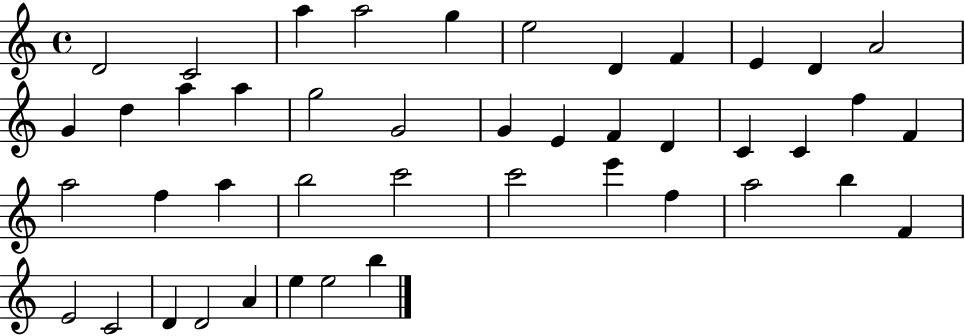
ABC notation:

X:1
T:
M:C
L:1/8
K:C
D4 C4 | a2 a4 g2 | e4 D2 F2 | E2 D2 A4 |
G2 d2 a2 a2 | g4 G4 | G2 E2 F2 D2 | C2 C2 f2 F2 |
a4 f2 a2 | b4 c'4 | c'4 e'2 f2 | a4 b2 F2 |
E4 C4 | D2 D4 A2 | e2 e4 b2 |]